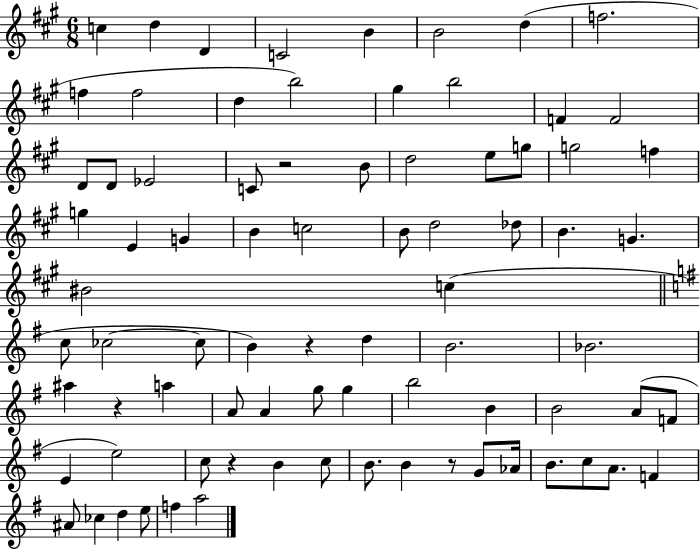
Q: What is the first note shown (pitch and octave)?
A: C5